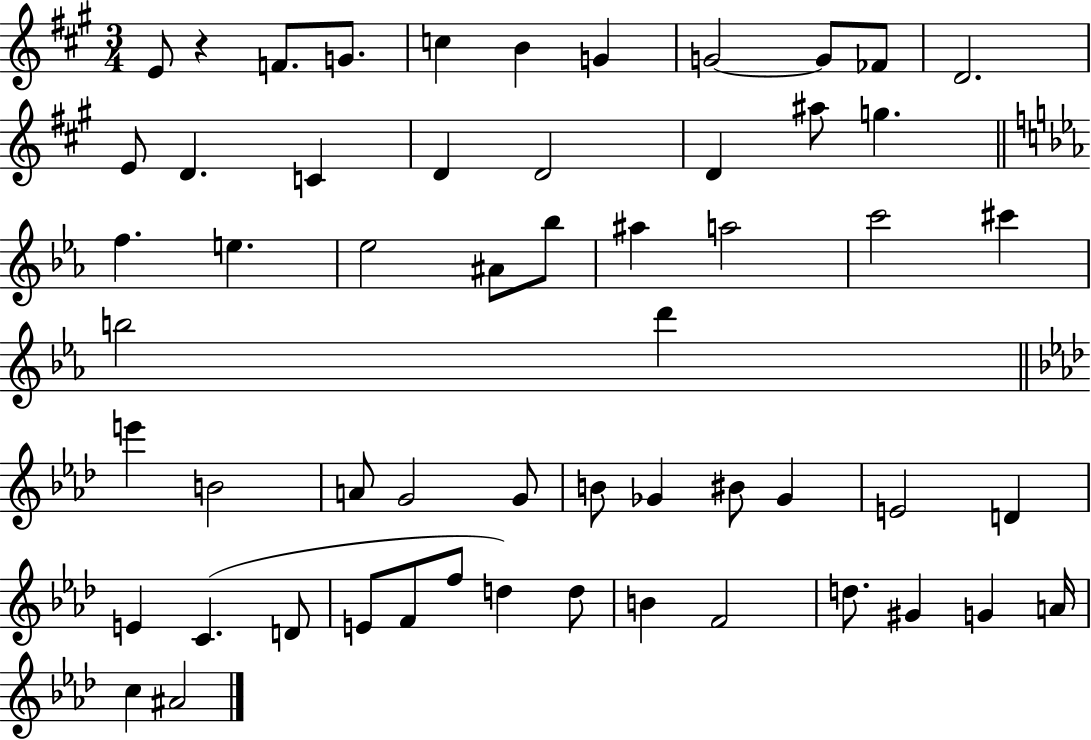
E4/e R/q F4/e. G4/e. C5/q B4/q G4/q G4/h G4/e Fb4/e D4/h. E4/e D4/q. C4/q D4/q D4/h D4/q A#5/e G5/q. F5/q. E5/q. Eb5/h A#4/e Bb5/e A#5/q A5/h C6/h C#6/q B5/h D6/q E6/q B4/h A4/e G4/h G4/e B4/e Gb4/q B#4/e Gb4/q E4/h D4/q E4/q C4/q. D4/e E4/e F4/e F5/e D5/q D5/e B4/q F4/h D5/e. G#4/q G4/q A4/s C5/q A#4/h